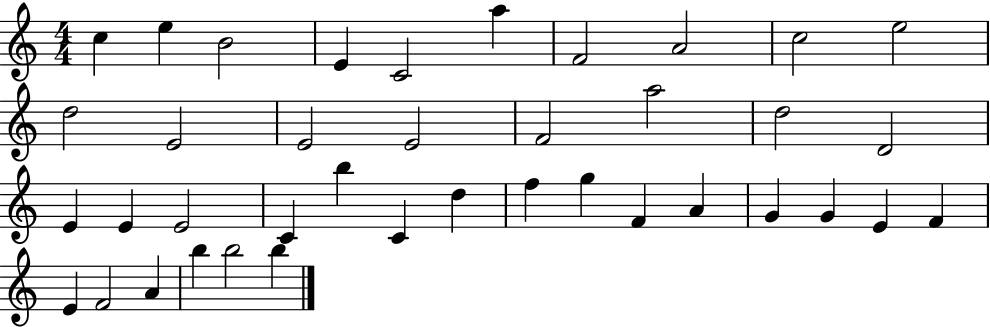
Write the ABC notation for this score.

X:1
T:
M:4/4
L:1/8
K:C
c2 e2 B4 | E2 C4 a2 | F4 A4 | c4 e4 |
d4 E4 | E4 E4 | F4 a4 | d4 D4 |
E2 E2 E4 | C2 b2 C2 d2 | f2 g2 F2 A2 | G2 G2 E2 F2 |
E2 F4 A2 | b2 b4 b2 |]